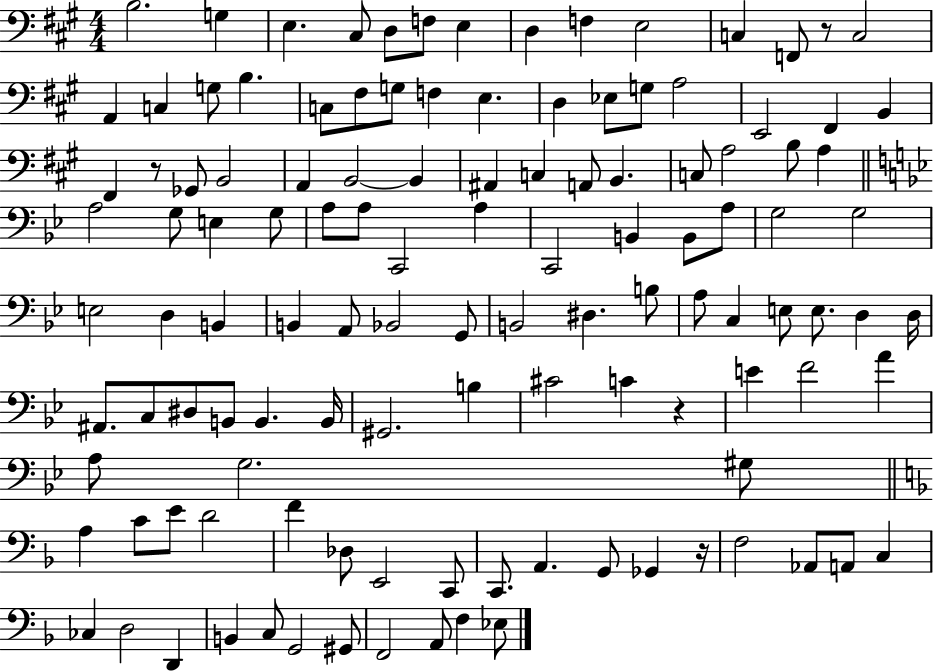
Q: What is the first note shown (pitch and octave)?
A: B3